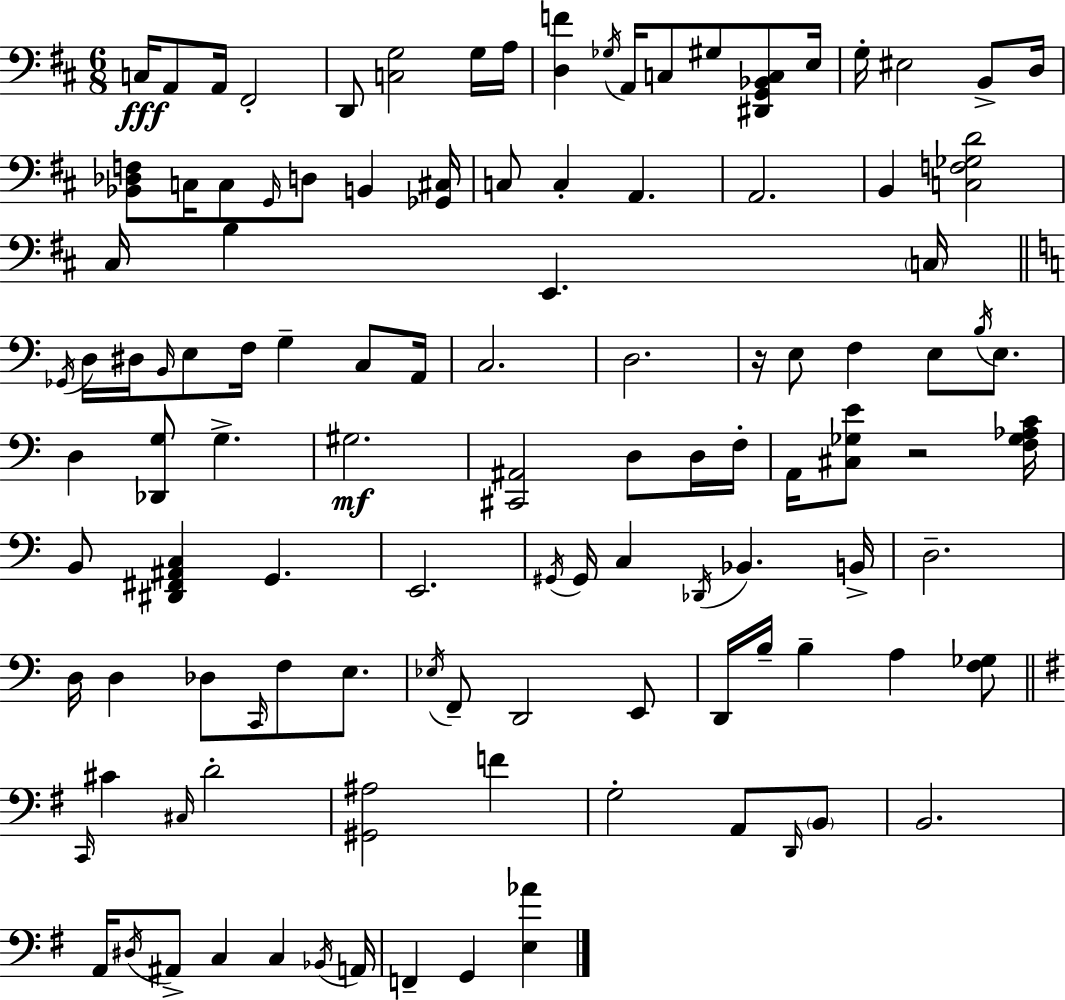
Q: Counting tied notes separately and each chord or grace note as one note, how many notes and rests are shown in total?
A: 112